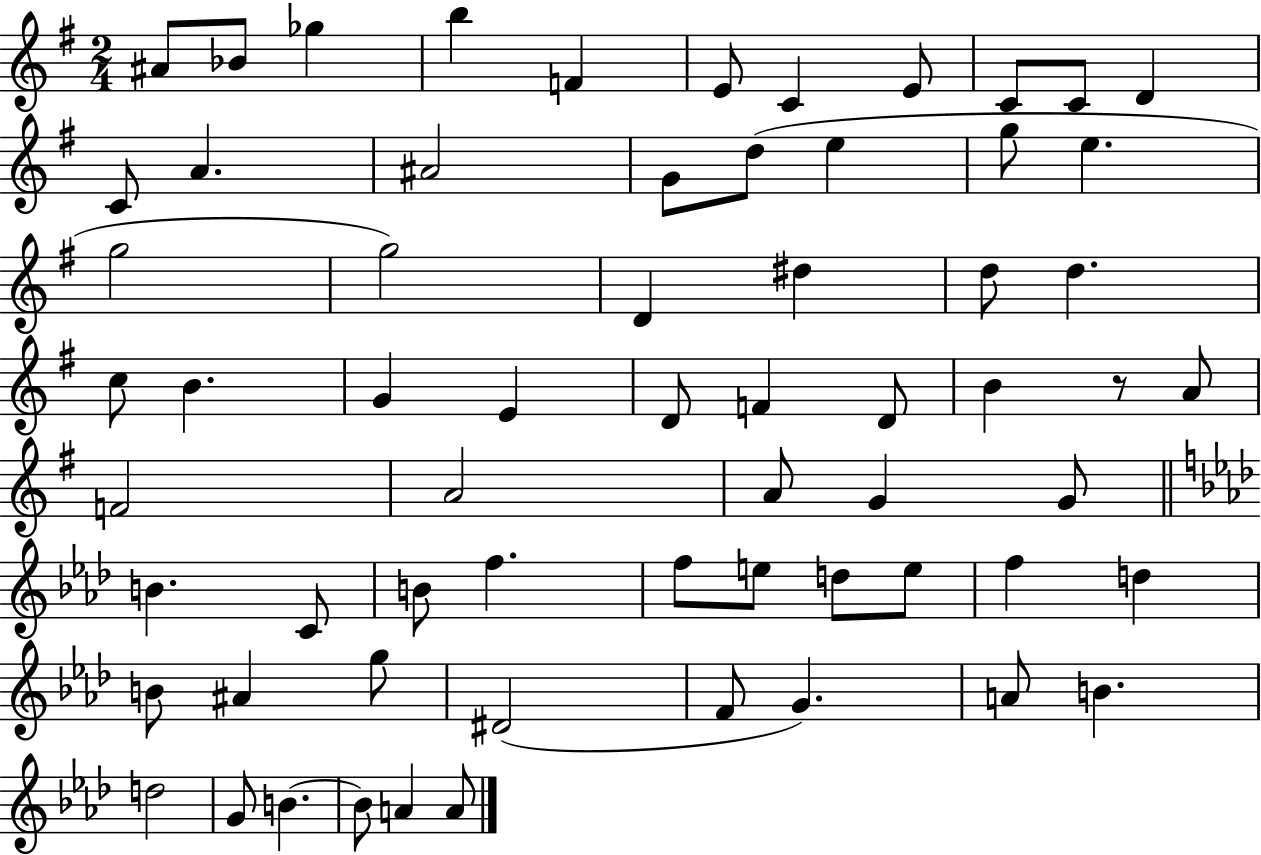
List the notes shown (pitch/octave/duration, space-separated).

A#4/e Bb4/e Gb5/q B5/q F4/q E4/e C4/q E4/e C4/e C4/e D4/q C4/e A4/q. A#4/h G4/e D5/e E5/q G5/e E5/q. G5/h G5/h D4/q D#5/q D5/e D5/q. C5/e B4/q. G4/q E4/q D4/e F4/q D4/e B4/q R/e A4/e F4/h A4/h A4/e G4/q G4/e B4/q. C4/e B4/e F5/q. F5/e E5/e D5/e E5/e F5/q D5/q B4/e A#4/q G5/e D#4/h F4/e G4/q. A4/e B4/q. D5/h G4/e B4/q. B4/e A4/q A4/e